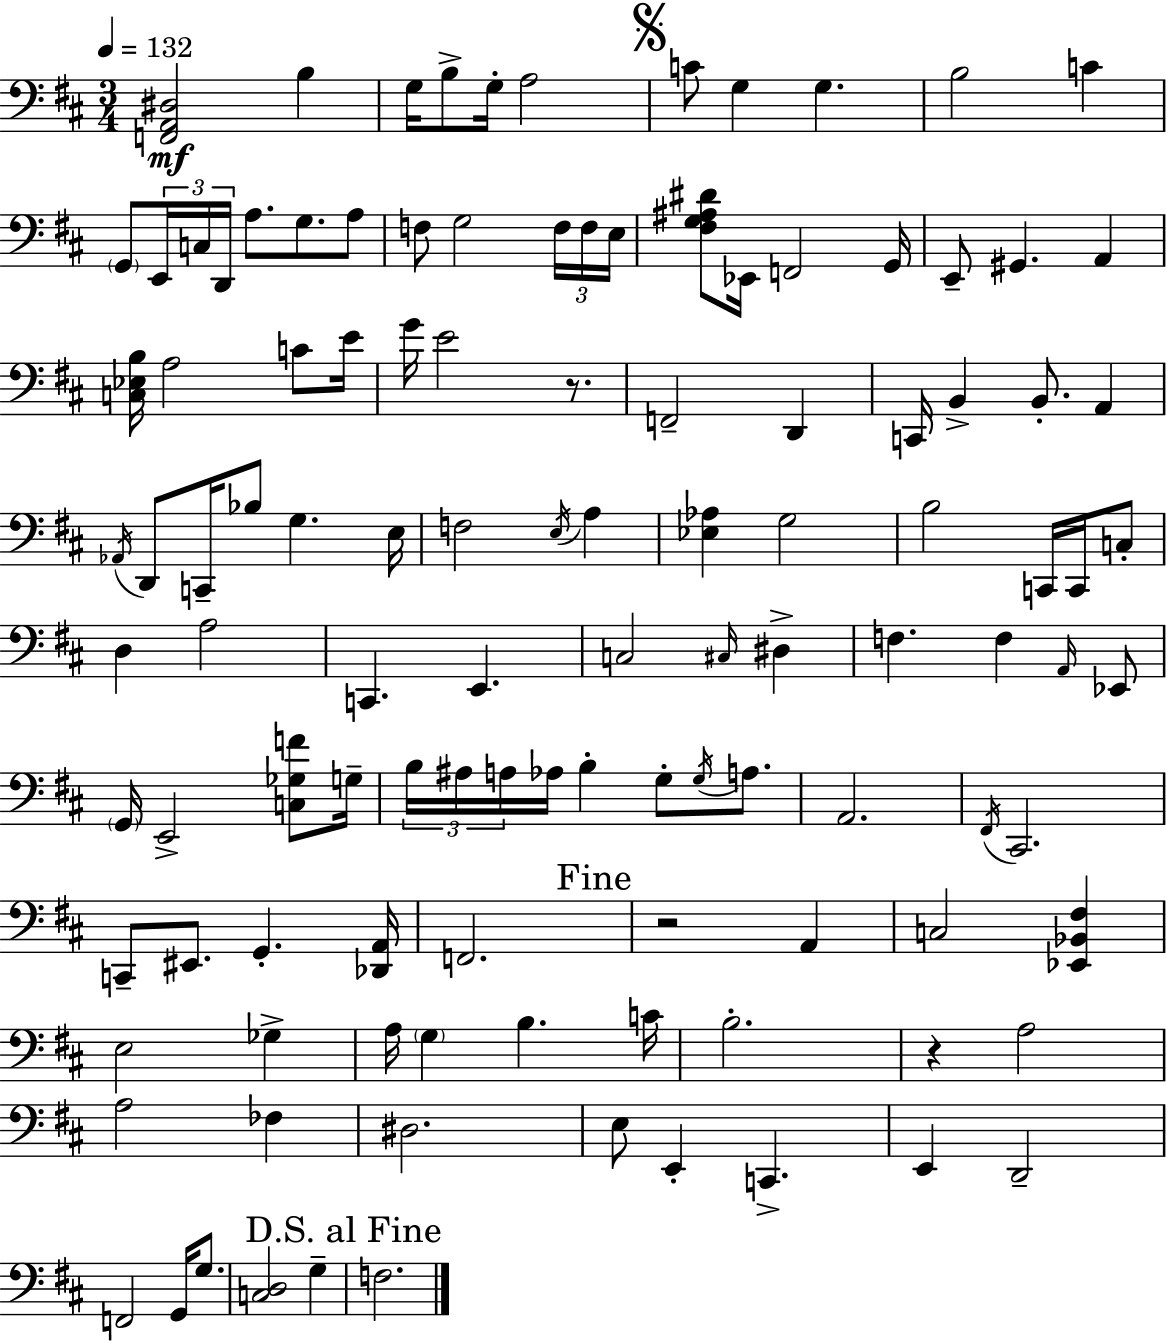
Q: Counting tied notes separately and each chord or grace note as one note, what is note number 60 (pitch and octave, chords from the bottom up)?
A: C2